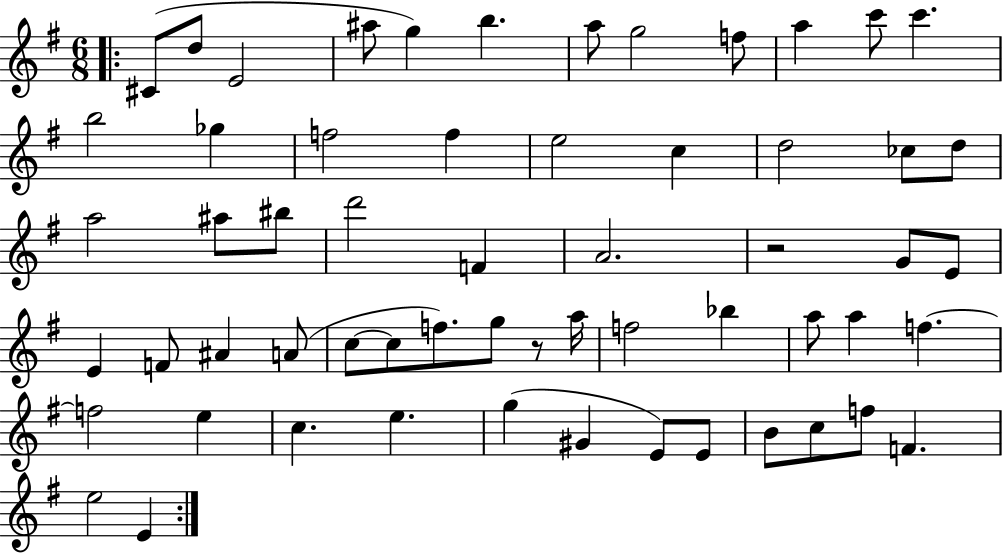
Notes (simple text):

C#4/e D5/e E4/h A#5/e G5/q B5/q. A5/e G5/h F5/e A5/q C6/e C6/q. B5/h Gb5/q F5/h F5/q E5/h C5/q D5/h Cb5/e D5/e A5/h A#5/e B#5/e D6/h F4/q A4/h. R/h G4/e E4/e E4/q F4/e A#4/q A4/e C5/e C5/e F5/e. G5/e R/e A5/s F5/h Bb5/q A5/e A5/q F5/q. F5/h E5/q C5/q. E5/q. G5/q G#4/q E4/e E4/e B4/e C5/e F5/e F4/q. E5/h E4/q